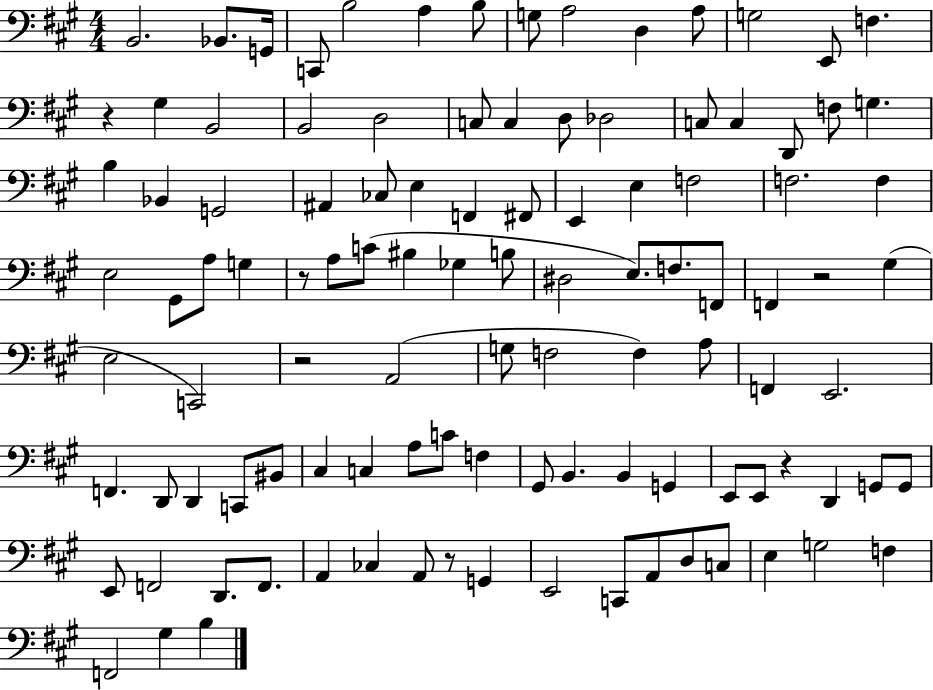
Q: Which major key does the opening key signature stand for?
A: A major